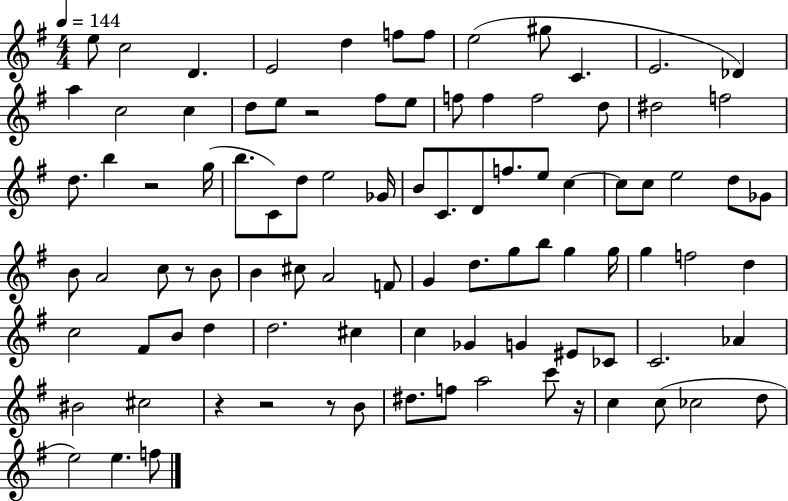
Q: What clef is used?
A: treble